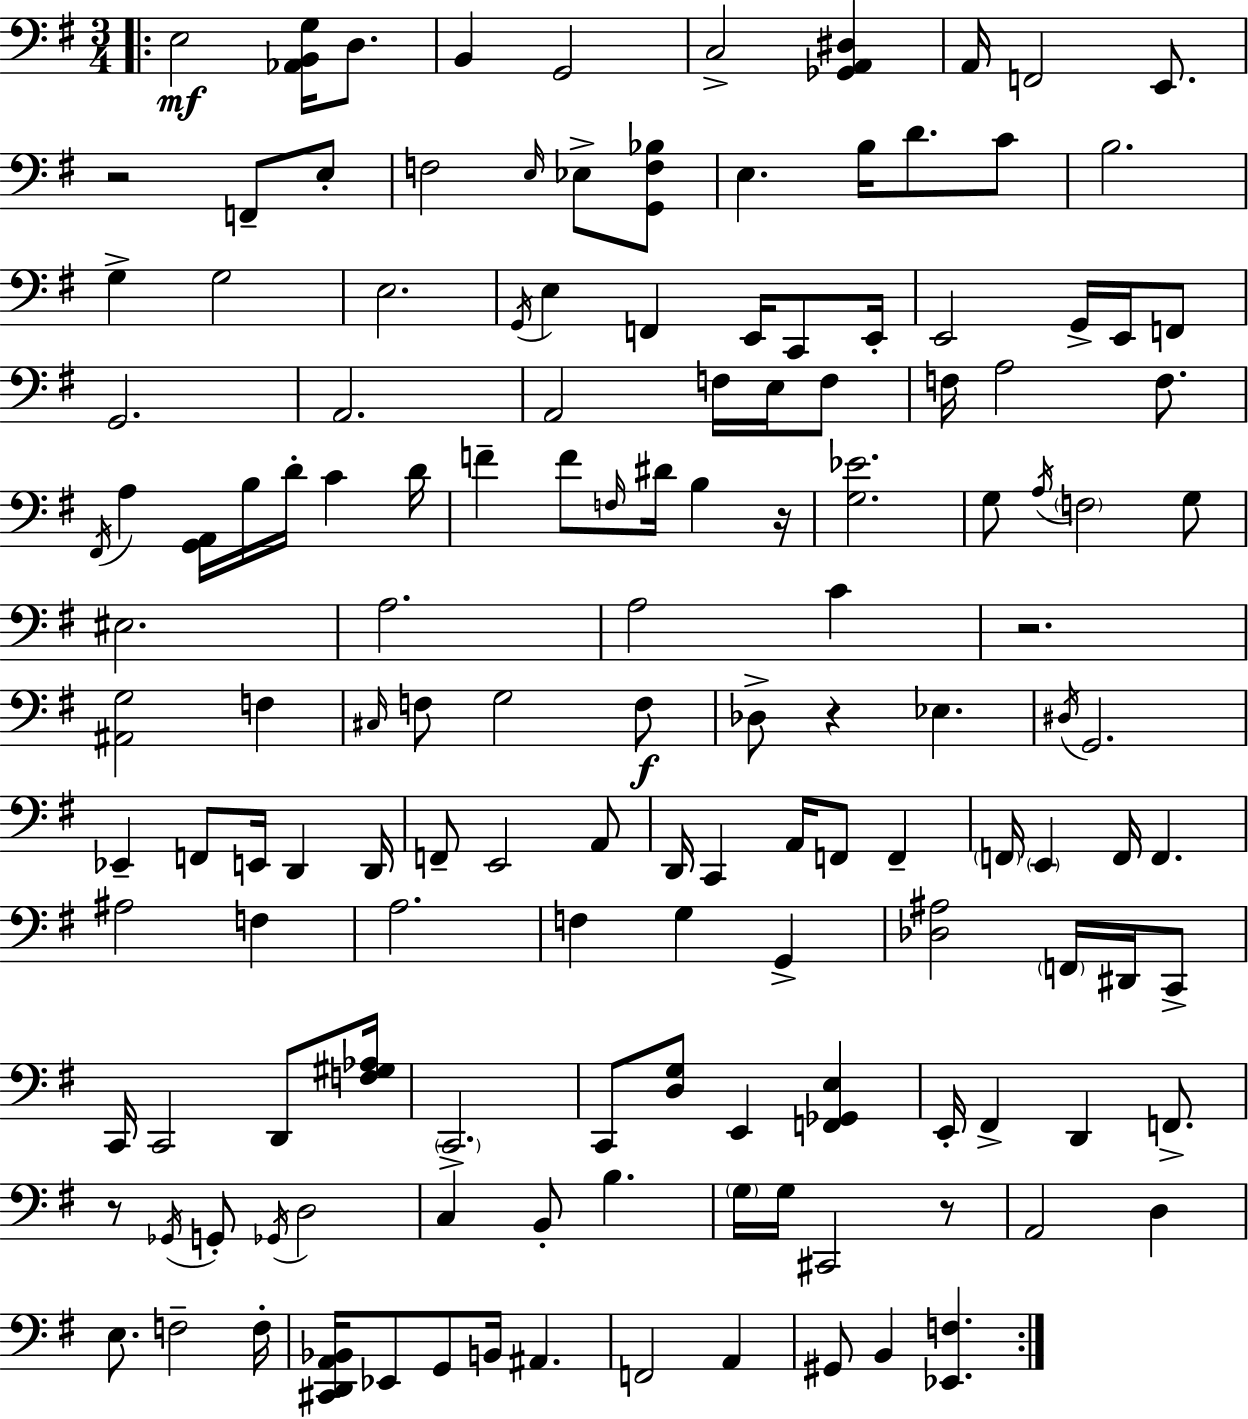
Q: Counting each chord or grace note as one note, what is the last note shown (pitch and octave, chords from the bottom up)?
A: [Eb2,F3]